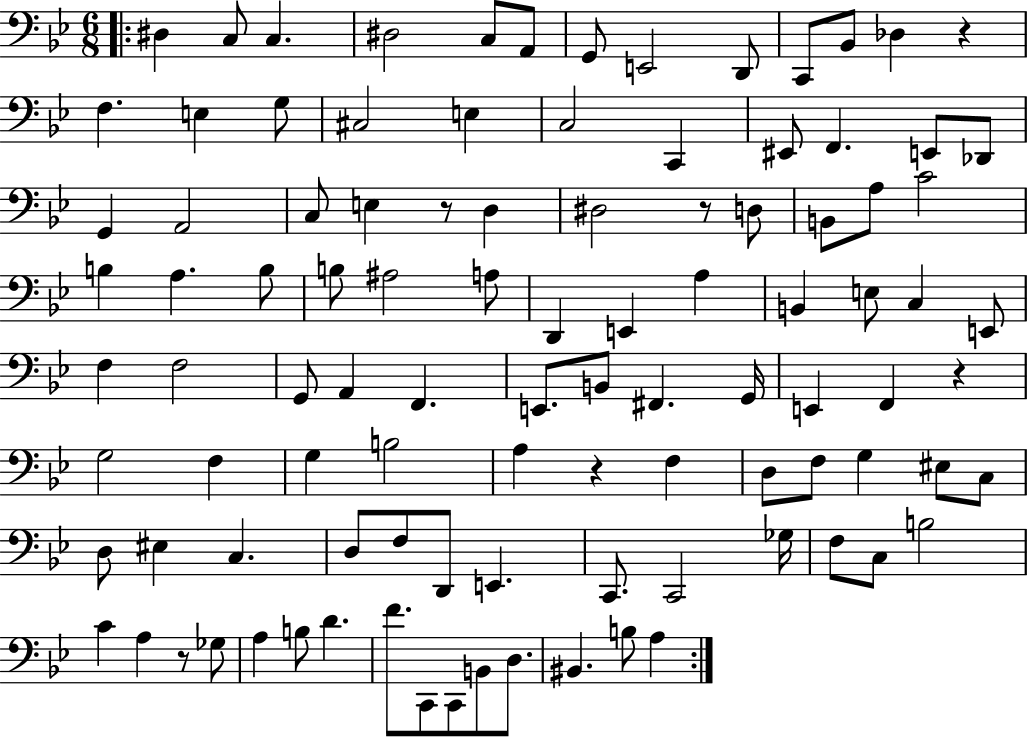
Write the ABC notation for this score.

X:1
T:
M:6/8
L:1/8
K:Bb clef=bass
|: ^D,2 C, C,3 | ^D,4 C, A,, | G,, =E,,4 D,, | C,, B,, _D,2 z2 |
F,3 =E,2 G, | ^C,4 =E,2 | C,4 C,,2 | ^E,, F,,3 =E,, _D,, |
G,,2 A,,4 | C, =E,2 z D,2 | ^D,4 z =D, | =B,, A, C4 |
=B,2 A,3 =B, | =B, ^A,4 =A, | D,,2 =E,,2 A,2 | =B,,2 =E, C,2 =E,, |
F,2 F,4 | G,, A,,2 F,,3 | =E,,3/2 =B,, ^F,,3 G,,/2 | =E,,2 F,,2 z2 |
G,4 F,2 | G,2 =B,4 | A,2 z2 F,2 | D, F, G,2 ^E, C, |
D, ^E,2 C,3 | D, F, D,, =E,,3 | C,,3/2 C,,4 _G,/2 | F, C, =B,4 |
C2 A,2 z _G, | A,2 =B, D3 | F3/2 C,, C,, =B,, D,3/2 | ^B,,3 =B, A,2 :|